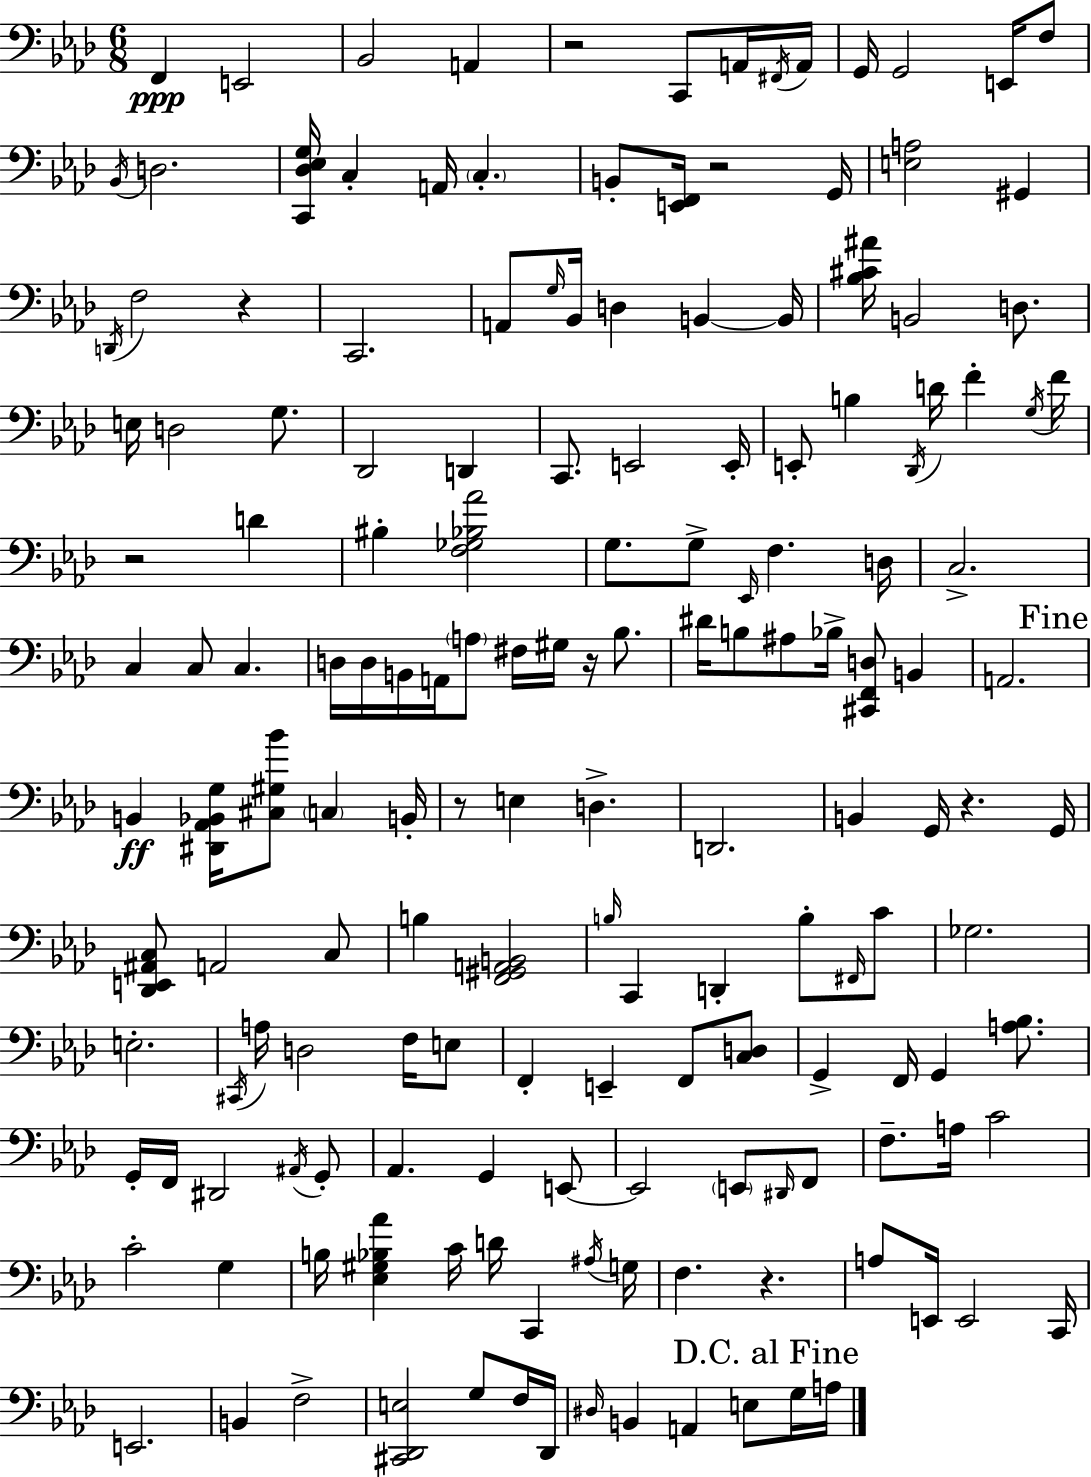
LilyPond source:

{
  \clef bass
  \numericTimeSignature
  \time 6/8
  \key aes \major
  f,4\ppp e,2 | bes,2 a,4 | r2 c,8 a,16 \acciaccatura { fis,16 } a,16 | g,16 g,2 e,16 f8 | \break \acciaccatura { bes,16 } d2. | <c, des ees g>16 c4-. a,16 \parenthesize c4.-. | b,8-. <e, f,>16 r2 g,16 | <e a>2 gis,4 | \break \acciaccatura { d,16 } f2 r4 | c,2. | a,8 \grace { g16 } bes,16 d4 b,4~ b,16 | <bes cis' ais'>16 b,2 d8. | \break e16 d2 g8. | des,2 d,4 | c,8. e,2 e,16-. | e,8-. b4 \acciaccatura { des,16 } d'16 f'4-. \acciaccatura { g16 } f'16 | \break r2 d'4 | bis4-. <f ges bes aes'>2 | g8. g8-> \grace { ees,16 } f4. d16 | c2.-> | \break c4 c8 c4. | d16 d16 b,16 a,16 \parenthesize a8 fis16 gis16 r16 bes8. | dis'16 b8 ais8 bes16-> <cis, f, d>8 b,4 | a,2. | \break \once \override Score.RehearsalMark.break-visibility = #begin-of-line-invisible \once \override Score.RehearsalMark.self-alignment-X = #RIGHT \mark "Fine" b,4\ff <dis, aes, bes, g>16 <cis gis bes'>8 \parenthesize c4 b,16-. | r8 e4 d4.-> | d,2. | b,4 g,16 r4. g,16 | \break <des, e, ais, c>8 a,2 c8 | b4 <f, gis, a, b,>2 | \grace { b16 } c,4 d,4-. b8-. \grace { fis,16 } c'8 | ges2. | \break e2.-. | \acciaccatura { cis,16 } a16 d2 f16 e8 | f,4-. e,4-- f,8 <c d>8 | g,4-> f,16 g,4 <a bes>8. | \break g,16-. f,16 dis,2 \acciaccatura { ais,16 } g,8-. | aes,4. g,4 e,8~ | e,2 \parenthesize e,8 \grace { dis,16 } f,8 | f8.-- a16 c'2 | \break c'2-. g4 | b16 <ees gis bes aes'>4 c'16 d'16 c,4 \acciaccatura { ais16 } g16 | f4. r4. | a8 e,16 e,2 c,16 | \break e,2. | b,4 f2-> | <cis, des, e>2 g8 f16 des,16 | \grace { dis16 } b,4 a,4 e8 g16 a16 | \break \once \override Score.RehearsalMark.break-visibility = #begin-of-line-invisible \once \override Score.RehearsalMark.self-alignment-X = #RIGHT \mark "D.C. al Fine" \bar "|."
}